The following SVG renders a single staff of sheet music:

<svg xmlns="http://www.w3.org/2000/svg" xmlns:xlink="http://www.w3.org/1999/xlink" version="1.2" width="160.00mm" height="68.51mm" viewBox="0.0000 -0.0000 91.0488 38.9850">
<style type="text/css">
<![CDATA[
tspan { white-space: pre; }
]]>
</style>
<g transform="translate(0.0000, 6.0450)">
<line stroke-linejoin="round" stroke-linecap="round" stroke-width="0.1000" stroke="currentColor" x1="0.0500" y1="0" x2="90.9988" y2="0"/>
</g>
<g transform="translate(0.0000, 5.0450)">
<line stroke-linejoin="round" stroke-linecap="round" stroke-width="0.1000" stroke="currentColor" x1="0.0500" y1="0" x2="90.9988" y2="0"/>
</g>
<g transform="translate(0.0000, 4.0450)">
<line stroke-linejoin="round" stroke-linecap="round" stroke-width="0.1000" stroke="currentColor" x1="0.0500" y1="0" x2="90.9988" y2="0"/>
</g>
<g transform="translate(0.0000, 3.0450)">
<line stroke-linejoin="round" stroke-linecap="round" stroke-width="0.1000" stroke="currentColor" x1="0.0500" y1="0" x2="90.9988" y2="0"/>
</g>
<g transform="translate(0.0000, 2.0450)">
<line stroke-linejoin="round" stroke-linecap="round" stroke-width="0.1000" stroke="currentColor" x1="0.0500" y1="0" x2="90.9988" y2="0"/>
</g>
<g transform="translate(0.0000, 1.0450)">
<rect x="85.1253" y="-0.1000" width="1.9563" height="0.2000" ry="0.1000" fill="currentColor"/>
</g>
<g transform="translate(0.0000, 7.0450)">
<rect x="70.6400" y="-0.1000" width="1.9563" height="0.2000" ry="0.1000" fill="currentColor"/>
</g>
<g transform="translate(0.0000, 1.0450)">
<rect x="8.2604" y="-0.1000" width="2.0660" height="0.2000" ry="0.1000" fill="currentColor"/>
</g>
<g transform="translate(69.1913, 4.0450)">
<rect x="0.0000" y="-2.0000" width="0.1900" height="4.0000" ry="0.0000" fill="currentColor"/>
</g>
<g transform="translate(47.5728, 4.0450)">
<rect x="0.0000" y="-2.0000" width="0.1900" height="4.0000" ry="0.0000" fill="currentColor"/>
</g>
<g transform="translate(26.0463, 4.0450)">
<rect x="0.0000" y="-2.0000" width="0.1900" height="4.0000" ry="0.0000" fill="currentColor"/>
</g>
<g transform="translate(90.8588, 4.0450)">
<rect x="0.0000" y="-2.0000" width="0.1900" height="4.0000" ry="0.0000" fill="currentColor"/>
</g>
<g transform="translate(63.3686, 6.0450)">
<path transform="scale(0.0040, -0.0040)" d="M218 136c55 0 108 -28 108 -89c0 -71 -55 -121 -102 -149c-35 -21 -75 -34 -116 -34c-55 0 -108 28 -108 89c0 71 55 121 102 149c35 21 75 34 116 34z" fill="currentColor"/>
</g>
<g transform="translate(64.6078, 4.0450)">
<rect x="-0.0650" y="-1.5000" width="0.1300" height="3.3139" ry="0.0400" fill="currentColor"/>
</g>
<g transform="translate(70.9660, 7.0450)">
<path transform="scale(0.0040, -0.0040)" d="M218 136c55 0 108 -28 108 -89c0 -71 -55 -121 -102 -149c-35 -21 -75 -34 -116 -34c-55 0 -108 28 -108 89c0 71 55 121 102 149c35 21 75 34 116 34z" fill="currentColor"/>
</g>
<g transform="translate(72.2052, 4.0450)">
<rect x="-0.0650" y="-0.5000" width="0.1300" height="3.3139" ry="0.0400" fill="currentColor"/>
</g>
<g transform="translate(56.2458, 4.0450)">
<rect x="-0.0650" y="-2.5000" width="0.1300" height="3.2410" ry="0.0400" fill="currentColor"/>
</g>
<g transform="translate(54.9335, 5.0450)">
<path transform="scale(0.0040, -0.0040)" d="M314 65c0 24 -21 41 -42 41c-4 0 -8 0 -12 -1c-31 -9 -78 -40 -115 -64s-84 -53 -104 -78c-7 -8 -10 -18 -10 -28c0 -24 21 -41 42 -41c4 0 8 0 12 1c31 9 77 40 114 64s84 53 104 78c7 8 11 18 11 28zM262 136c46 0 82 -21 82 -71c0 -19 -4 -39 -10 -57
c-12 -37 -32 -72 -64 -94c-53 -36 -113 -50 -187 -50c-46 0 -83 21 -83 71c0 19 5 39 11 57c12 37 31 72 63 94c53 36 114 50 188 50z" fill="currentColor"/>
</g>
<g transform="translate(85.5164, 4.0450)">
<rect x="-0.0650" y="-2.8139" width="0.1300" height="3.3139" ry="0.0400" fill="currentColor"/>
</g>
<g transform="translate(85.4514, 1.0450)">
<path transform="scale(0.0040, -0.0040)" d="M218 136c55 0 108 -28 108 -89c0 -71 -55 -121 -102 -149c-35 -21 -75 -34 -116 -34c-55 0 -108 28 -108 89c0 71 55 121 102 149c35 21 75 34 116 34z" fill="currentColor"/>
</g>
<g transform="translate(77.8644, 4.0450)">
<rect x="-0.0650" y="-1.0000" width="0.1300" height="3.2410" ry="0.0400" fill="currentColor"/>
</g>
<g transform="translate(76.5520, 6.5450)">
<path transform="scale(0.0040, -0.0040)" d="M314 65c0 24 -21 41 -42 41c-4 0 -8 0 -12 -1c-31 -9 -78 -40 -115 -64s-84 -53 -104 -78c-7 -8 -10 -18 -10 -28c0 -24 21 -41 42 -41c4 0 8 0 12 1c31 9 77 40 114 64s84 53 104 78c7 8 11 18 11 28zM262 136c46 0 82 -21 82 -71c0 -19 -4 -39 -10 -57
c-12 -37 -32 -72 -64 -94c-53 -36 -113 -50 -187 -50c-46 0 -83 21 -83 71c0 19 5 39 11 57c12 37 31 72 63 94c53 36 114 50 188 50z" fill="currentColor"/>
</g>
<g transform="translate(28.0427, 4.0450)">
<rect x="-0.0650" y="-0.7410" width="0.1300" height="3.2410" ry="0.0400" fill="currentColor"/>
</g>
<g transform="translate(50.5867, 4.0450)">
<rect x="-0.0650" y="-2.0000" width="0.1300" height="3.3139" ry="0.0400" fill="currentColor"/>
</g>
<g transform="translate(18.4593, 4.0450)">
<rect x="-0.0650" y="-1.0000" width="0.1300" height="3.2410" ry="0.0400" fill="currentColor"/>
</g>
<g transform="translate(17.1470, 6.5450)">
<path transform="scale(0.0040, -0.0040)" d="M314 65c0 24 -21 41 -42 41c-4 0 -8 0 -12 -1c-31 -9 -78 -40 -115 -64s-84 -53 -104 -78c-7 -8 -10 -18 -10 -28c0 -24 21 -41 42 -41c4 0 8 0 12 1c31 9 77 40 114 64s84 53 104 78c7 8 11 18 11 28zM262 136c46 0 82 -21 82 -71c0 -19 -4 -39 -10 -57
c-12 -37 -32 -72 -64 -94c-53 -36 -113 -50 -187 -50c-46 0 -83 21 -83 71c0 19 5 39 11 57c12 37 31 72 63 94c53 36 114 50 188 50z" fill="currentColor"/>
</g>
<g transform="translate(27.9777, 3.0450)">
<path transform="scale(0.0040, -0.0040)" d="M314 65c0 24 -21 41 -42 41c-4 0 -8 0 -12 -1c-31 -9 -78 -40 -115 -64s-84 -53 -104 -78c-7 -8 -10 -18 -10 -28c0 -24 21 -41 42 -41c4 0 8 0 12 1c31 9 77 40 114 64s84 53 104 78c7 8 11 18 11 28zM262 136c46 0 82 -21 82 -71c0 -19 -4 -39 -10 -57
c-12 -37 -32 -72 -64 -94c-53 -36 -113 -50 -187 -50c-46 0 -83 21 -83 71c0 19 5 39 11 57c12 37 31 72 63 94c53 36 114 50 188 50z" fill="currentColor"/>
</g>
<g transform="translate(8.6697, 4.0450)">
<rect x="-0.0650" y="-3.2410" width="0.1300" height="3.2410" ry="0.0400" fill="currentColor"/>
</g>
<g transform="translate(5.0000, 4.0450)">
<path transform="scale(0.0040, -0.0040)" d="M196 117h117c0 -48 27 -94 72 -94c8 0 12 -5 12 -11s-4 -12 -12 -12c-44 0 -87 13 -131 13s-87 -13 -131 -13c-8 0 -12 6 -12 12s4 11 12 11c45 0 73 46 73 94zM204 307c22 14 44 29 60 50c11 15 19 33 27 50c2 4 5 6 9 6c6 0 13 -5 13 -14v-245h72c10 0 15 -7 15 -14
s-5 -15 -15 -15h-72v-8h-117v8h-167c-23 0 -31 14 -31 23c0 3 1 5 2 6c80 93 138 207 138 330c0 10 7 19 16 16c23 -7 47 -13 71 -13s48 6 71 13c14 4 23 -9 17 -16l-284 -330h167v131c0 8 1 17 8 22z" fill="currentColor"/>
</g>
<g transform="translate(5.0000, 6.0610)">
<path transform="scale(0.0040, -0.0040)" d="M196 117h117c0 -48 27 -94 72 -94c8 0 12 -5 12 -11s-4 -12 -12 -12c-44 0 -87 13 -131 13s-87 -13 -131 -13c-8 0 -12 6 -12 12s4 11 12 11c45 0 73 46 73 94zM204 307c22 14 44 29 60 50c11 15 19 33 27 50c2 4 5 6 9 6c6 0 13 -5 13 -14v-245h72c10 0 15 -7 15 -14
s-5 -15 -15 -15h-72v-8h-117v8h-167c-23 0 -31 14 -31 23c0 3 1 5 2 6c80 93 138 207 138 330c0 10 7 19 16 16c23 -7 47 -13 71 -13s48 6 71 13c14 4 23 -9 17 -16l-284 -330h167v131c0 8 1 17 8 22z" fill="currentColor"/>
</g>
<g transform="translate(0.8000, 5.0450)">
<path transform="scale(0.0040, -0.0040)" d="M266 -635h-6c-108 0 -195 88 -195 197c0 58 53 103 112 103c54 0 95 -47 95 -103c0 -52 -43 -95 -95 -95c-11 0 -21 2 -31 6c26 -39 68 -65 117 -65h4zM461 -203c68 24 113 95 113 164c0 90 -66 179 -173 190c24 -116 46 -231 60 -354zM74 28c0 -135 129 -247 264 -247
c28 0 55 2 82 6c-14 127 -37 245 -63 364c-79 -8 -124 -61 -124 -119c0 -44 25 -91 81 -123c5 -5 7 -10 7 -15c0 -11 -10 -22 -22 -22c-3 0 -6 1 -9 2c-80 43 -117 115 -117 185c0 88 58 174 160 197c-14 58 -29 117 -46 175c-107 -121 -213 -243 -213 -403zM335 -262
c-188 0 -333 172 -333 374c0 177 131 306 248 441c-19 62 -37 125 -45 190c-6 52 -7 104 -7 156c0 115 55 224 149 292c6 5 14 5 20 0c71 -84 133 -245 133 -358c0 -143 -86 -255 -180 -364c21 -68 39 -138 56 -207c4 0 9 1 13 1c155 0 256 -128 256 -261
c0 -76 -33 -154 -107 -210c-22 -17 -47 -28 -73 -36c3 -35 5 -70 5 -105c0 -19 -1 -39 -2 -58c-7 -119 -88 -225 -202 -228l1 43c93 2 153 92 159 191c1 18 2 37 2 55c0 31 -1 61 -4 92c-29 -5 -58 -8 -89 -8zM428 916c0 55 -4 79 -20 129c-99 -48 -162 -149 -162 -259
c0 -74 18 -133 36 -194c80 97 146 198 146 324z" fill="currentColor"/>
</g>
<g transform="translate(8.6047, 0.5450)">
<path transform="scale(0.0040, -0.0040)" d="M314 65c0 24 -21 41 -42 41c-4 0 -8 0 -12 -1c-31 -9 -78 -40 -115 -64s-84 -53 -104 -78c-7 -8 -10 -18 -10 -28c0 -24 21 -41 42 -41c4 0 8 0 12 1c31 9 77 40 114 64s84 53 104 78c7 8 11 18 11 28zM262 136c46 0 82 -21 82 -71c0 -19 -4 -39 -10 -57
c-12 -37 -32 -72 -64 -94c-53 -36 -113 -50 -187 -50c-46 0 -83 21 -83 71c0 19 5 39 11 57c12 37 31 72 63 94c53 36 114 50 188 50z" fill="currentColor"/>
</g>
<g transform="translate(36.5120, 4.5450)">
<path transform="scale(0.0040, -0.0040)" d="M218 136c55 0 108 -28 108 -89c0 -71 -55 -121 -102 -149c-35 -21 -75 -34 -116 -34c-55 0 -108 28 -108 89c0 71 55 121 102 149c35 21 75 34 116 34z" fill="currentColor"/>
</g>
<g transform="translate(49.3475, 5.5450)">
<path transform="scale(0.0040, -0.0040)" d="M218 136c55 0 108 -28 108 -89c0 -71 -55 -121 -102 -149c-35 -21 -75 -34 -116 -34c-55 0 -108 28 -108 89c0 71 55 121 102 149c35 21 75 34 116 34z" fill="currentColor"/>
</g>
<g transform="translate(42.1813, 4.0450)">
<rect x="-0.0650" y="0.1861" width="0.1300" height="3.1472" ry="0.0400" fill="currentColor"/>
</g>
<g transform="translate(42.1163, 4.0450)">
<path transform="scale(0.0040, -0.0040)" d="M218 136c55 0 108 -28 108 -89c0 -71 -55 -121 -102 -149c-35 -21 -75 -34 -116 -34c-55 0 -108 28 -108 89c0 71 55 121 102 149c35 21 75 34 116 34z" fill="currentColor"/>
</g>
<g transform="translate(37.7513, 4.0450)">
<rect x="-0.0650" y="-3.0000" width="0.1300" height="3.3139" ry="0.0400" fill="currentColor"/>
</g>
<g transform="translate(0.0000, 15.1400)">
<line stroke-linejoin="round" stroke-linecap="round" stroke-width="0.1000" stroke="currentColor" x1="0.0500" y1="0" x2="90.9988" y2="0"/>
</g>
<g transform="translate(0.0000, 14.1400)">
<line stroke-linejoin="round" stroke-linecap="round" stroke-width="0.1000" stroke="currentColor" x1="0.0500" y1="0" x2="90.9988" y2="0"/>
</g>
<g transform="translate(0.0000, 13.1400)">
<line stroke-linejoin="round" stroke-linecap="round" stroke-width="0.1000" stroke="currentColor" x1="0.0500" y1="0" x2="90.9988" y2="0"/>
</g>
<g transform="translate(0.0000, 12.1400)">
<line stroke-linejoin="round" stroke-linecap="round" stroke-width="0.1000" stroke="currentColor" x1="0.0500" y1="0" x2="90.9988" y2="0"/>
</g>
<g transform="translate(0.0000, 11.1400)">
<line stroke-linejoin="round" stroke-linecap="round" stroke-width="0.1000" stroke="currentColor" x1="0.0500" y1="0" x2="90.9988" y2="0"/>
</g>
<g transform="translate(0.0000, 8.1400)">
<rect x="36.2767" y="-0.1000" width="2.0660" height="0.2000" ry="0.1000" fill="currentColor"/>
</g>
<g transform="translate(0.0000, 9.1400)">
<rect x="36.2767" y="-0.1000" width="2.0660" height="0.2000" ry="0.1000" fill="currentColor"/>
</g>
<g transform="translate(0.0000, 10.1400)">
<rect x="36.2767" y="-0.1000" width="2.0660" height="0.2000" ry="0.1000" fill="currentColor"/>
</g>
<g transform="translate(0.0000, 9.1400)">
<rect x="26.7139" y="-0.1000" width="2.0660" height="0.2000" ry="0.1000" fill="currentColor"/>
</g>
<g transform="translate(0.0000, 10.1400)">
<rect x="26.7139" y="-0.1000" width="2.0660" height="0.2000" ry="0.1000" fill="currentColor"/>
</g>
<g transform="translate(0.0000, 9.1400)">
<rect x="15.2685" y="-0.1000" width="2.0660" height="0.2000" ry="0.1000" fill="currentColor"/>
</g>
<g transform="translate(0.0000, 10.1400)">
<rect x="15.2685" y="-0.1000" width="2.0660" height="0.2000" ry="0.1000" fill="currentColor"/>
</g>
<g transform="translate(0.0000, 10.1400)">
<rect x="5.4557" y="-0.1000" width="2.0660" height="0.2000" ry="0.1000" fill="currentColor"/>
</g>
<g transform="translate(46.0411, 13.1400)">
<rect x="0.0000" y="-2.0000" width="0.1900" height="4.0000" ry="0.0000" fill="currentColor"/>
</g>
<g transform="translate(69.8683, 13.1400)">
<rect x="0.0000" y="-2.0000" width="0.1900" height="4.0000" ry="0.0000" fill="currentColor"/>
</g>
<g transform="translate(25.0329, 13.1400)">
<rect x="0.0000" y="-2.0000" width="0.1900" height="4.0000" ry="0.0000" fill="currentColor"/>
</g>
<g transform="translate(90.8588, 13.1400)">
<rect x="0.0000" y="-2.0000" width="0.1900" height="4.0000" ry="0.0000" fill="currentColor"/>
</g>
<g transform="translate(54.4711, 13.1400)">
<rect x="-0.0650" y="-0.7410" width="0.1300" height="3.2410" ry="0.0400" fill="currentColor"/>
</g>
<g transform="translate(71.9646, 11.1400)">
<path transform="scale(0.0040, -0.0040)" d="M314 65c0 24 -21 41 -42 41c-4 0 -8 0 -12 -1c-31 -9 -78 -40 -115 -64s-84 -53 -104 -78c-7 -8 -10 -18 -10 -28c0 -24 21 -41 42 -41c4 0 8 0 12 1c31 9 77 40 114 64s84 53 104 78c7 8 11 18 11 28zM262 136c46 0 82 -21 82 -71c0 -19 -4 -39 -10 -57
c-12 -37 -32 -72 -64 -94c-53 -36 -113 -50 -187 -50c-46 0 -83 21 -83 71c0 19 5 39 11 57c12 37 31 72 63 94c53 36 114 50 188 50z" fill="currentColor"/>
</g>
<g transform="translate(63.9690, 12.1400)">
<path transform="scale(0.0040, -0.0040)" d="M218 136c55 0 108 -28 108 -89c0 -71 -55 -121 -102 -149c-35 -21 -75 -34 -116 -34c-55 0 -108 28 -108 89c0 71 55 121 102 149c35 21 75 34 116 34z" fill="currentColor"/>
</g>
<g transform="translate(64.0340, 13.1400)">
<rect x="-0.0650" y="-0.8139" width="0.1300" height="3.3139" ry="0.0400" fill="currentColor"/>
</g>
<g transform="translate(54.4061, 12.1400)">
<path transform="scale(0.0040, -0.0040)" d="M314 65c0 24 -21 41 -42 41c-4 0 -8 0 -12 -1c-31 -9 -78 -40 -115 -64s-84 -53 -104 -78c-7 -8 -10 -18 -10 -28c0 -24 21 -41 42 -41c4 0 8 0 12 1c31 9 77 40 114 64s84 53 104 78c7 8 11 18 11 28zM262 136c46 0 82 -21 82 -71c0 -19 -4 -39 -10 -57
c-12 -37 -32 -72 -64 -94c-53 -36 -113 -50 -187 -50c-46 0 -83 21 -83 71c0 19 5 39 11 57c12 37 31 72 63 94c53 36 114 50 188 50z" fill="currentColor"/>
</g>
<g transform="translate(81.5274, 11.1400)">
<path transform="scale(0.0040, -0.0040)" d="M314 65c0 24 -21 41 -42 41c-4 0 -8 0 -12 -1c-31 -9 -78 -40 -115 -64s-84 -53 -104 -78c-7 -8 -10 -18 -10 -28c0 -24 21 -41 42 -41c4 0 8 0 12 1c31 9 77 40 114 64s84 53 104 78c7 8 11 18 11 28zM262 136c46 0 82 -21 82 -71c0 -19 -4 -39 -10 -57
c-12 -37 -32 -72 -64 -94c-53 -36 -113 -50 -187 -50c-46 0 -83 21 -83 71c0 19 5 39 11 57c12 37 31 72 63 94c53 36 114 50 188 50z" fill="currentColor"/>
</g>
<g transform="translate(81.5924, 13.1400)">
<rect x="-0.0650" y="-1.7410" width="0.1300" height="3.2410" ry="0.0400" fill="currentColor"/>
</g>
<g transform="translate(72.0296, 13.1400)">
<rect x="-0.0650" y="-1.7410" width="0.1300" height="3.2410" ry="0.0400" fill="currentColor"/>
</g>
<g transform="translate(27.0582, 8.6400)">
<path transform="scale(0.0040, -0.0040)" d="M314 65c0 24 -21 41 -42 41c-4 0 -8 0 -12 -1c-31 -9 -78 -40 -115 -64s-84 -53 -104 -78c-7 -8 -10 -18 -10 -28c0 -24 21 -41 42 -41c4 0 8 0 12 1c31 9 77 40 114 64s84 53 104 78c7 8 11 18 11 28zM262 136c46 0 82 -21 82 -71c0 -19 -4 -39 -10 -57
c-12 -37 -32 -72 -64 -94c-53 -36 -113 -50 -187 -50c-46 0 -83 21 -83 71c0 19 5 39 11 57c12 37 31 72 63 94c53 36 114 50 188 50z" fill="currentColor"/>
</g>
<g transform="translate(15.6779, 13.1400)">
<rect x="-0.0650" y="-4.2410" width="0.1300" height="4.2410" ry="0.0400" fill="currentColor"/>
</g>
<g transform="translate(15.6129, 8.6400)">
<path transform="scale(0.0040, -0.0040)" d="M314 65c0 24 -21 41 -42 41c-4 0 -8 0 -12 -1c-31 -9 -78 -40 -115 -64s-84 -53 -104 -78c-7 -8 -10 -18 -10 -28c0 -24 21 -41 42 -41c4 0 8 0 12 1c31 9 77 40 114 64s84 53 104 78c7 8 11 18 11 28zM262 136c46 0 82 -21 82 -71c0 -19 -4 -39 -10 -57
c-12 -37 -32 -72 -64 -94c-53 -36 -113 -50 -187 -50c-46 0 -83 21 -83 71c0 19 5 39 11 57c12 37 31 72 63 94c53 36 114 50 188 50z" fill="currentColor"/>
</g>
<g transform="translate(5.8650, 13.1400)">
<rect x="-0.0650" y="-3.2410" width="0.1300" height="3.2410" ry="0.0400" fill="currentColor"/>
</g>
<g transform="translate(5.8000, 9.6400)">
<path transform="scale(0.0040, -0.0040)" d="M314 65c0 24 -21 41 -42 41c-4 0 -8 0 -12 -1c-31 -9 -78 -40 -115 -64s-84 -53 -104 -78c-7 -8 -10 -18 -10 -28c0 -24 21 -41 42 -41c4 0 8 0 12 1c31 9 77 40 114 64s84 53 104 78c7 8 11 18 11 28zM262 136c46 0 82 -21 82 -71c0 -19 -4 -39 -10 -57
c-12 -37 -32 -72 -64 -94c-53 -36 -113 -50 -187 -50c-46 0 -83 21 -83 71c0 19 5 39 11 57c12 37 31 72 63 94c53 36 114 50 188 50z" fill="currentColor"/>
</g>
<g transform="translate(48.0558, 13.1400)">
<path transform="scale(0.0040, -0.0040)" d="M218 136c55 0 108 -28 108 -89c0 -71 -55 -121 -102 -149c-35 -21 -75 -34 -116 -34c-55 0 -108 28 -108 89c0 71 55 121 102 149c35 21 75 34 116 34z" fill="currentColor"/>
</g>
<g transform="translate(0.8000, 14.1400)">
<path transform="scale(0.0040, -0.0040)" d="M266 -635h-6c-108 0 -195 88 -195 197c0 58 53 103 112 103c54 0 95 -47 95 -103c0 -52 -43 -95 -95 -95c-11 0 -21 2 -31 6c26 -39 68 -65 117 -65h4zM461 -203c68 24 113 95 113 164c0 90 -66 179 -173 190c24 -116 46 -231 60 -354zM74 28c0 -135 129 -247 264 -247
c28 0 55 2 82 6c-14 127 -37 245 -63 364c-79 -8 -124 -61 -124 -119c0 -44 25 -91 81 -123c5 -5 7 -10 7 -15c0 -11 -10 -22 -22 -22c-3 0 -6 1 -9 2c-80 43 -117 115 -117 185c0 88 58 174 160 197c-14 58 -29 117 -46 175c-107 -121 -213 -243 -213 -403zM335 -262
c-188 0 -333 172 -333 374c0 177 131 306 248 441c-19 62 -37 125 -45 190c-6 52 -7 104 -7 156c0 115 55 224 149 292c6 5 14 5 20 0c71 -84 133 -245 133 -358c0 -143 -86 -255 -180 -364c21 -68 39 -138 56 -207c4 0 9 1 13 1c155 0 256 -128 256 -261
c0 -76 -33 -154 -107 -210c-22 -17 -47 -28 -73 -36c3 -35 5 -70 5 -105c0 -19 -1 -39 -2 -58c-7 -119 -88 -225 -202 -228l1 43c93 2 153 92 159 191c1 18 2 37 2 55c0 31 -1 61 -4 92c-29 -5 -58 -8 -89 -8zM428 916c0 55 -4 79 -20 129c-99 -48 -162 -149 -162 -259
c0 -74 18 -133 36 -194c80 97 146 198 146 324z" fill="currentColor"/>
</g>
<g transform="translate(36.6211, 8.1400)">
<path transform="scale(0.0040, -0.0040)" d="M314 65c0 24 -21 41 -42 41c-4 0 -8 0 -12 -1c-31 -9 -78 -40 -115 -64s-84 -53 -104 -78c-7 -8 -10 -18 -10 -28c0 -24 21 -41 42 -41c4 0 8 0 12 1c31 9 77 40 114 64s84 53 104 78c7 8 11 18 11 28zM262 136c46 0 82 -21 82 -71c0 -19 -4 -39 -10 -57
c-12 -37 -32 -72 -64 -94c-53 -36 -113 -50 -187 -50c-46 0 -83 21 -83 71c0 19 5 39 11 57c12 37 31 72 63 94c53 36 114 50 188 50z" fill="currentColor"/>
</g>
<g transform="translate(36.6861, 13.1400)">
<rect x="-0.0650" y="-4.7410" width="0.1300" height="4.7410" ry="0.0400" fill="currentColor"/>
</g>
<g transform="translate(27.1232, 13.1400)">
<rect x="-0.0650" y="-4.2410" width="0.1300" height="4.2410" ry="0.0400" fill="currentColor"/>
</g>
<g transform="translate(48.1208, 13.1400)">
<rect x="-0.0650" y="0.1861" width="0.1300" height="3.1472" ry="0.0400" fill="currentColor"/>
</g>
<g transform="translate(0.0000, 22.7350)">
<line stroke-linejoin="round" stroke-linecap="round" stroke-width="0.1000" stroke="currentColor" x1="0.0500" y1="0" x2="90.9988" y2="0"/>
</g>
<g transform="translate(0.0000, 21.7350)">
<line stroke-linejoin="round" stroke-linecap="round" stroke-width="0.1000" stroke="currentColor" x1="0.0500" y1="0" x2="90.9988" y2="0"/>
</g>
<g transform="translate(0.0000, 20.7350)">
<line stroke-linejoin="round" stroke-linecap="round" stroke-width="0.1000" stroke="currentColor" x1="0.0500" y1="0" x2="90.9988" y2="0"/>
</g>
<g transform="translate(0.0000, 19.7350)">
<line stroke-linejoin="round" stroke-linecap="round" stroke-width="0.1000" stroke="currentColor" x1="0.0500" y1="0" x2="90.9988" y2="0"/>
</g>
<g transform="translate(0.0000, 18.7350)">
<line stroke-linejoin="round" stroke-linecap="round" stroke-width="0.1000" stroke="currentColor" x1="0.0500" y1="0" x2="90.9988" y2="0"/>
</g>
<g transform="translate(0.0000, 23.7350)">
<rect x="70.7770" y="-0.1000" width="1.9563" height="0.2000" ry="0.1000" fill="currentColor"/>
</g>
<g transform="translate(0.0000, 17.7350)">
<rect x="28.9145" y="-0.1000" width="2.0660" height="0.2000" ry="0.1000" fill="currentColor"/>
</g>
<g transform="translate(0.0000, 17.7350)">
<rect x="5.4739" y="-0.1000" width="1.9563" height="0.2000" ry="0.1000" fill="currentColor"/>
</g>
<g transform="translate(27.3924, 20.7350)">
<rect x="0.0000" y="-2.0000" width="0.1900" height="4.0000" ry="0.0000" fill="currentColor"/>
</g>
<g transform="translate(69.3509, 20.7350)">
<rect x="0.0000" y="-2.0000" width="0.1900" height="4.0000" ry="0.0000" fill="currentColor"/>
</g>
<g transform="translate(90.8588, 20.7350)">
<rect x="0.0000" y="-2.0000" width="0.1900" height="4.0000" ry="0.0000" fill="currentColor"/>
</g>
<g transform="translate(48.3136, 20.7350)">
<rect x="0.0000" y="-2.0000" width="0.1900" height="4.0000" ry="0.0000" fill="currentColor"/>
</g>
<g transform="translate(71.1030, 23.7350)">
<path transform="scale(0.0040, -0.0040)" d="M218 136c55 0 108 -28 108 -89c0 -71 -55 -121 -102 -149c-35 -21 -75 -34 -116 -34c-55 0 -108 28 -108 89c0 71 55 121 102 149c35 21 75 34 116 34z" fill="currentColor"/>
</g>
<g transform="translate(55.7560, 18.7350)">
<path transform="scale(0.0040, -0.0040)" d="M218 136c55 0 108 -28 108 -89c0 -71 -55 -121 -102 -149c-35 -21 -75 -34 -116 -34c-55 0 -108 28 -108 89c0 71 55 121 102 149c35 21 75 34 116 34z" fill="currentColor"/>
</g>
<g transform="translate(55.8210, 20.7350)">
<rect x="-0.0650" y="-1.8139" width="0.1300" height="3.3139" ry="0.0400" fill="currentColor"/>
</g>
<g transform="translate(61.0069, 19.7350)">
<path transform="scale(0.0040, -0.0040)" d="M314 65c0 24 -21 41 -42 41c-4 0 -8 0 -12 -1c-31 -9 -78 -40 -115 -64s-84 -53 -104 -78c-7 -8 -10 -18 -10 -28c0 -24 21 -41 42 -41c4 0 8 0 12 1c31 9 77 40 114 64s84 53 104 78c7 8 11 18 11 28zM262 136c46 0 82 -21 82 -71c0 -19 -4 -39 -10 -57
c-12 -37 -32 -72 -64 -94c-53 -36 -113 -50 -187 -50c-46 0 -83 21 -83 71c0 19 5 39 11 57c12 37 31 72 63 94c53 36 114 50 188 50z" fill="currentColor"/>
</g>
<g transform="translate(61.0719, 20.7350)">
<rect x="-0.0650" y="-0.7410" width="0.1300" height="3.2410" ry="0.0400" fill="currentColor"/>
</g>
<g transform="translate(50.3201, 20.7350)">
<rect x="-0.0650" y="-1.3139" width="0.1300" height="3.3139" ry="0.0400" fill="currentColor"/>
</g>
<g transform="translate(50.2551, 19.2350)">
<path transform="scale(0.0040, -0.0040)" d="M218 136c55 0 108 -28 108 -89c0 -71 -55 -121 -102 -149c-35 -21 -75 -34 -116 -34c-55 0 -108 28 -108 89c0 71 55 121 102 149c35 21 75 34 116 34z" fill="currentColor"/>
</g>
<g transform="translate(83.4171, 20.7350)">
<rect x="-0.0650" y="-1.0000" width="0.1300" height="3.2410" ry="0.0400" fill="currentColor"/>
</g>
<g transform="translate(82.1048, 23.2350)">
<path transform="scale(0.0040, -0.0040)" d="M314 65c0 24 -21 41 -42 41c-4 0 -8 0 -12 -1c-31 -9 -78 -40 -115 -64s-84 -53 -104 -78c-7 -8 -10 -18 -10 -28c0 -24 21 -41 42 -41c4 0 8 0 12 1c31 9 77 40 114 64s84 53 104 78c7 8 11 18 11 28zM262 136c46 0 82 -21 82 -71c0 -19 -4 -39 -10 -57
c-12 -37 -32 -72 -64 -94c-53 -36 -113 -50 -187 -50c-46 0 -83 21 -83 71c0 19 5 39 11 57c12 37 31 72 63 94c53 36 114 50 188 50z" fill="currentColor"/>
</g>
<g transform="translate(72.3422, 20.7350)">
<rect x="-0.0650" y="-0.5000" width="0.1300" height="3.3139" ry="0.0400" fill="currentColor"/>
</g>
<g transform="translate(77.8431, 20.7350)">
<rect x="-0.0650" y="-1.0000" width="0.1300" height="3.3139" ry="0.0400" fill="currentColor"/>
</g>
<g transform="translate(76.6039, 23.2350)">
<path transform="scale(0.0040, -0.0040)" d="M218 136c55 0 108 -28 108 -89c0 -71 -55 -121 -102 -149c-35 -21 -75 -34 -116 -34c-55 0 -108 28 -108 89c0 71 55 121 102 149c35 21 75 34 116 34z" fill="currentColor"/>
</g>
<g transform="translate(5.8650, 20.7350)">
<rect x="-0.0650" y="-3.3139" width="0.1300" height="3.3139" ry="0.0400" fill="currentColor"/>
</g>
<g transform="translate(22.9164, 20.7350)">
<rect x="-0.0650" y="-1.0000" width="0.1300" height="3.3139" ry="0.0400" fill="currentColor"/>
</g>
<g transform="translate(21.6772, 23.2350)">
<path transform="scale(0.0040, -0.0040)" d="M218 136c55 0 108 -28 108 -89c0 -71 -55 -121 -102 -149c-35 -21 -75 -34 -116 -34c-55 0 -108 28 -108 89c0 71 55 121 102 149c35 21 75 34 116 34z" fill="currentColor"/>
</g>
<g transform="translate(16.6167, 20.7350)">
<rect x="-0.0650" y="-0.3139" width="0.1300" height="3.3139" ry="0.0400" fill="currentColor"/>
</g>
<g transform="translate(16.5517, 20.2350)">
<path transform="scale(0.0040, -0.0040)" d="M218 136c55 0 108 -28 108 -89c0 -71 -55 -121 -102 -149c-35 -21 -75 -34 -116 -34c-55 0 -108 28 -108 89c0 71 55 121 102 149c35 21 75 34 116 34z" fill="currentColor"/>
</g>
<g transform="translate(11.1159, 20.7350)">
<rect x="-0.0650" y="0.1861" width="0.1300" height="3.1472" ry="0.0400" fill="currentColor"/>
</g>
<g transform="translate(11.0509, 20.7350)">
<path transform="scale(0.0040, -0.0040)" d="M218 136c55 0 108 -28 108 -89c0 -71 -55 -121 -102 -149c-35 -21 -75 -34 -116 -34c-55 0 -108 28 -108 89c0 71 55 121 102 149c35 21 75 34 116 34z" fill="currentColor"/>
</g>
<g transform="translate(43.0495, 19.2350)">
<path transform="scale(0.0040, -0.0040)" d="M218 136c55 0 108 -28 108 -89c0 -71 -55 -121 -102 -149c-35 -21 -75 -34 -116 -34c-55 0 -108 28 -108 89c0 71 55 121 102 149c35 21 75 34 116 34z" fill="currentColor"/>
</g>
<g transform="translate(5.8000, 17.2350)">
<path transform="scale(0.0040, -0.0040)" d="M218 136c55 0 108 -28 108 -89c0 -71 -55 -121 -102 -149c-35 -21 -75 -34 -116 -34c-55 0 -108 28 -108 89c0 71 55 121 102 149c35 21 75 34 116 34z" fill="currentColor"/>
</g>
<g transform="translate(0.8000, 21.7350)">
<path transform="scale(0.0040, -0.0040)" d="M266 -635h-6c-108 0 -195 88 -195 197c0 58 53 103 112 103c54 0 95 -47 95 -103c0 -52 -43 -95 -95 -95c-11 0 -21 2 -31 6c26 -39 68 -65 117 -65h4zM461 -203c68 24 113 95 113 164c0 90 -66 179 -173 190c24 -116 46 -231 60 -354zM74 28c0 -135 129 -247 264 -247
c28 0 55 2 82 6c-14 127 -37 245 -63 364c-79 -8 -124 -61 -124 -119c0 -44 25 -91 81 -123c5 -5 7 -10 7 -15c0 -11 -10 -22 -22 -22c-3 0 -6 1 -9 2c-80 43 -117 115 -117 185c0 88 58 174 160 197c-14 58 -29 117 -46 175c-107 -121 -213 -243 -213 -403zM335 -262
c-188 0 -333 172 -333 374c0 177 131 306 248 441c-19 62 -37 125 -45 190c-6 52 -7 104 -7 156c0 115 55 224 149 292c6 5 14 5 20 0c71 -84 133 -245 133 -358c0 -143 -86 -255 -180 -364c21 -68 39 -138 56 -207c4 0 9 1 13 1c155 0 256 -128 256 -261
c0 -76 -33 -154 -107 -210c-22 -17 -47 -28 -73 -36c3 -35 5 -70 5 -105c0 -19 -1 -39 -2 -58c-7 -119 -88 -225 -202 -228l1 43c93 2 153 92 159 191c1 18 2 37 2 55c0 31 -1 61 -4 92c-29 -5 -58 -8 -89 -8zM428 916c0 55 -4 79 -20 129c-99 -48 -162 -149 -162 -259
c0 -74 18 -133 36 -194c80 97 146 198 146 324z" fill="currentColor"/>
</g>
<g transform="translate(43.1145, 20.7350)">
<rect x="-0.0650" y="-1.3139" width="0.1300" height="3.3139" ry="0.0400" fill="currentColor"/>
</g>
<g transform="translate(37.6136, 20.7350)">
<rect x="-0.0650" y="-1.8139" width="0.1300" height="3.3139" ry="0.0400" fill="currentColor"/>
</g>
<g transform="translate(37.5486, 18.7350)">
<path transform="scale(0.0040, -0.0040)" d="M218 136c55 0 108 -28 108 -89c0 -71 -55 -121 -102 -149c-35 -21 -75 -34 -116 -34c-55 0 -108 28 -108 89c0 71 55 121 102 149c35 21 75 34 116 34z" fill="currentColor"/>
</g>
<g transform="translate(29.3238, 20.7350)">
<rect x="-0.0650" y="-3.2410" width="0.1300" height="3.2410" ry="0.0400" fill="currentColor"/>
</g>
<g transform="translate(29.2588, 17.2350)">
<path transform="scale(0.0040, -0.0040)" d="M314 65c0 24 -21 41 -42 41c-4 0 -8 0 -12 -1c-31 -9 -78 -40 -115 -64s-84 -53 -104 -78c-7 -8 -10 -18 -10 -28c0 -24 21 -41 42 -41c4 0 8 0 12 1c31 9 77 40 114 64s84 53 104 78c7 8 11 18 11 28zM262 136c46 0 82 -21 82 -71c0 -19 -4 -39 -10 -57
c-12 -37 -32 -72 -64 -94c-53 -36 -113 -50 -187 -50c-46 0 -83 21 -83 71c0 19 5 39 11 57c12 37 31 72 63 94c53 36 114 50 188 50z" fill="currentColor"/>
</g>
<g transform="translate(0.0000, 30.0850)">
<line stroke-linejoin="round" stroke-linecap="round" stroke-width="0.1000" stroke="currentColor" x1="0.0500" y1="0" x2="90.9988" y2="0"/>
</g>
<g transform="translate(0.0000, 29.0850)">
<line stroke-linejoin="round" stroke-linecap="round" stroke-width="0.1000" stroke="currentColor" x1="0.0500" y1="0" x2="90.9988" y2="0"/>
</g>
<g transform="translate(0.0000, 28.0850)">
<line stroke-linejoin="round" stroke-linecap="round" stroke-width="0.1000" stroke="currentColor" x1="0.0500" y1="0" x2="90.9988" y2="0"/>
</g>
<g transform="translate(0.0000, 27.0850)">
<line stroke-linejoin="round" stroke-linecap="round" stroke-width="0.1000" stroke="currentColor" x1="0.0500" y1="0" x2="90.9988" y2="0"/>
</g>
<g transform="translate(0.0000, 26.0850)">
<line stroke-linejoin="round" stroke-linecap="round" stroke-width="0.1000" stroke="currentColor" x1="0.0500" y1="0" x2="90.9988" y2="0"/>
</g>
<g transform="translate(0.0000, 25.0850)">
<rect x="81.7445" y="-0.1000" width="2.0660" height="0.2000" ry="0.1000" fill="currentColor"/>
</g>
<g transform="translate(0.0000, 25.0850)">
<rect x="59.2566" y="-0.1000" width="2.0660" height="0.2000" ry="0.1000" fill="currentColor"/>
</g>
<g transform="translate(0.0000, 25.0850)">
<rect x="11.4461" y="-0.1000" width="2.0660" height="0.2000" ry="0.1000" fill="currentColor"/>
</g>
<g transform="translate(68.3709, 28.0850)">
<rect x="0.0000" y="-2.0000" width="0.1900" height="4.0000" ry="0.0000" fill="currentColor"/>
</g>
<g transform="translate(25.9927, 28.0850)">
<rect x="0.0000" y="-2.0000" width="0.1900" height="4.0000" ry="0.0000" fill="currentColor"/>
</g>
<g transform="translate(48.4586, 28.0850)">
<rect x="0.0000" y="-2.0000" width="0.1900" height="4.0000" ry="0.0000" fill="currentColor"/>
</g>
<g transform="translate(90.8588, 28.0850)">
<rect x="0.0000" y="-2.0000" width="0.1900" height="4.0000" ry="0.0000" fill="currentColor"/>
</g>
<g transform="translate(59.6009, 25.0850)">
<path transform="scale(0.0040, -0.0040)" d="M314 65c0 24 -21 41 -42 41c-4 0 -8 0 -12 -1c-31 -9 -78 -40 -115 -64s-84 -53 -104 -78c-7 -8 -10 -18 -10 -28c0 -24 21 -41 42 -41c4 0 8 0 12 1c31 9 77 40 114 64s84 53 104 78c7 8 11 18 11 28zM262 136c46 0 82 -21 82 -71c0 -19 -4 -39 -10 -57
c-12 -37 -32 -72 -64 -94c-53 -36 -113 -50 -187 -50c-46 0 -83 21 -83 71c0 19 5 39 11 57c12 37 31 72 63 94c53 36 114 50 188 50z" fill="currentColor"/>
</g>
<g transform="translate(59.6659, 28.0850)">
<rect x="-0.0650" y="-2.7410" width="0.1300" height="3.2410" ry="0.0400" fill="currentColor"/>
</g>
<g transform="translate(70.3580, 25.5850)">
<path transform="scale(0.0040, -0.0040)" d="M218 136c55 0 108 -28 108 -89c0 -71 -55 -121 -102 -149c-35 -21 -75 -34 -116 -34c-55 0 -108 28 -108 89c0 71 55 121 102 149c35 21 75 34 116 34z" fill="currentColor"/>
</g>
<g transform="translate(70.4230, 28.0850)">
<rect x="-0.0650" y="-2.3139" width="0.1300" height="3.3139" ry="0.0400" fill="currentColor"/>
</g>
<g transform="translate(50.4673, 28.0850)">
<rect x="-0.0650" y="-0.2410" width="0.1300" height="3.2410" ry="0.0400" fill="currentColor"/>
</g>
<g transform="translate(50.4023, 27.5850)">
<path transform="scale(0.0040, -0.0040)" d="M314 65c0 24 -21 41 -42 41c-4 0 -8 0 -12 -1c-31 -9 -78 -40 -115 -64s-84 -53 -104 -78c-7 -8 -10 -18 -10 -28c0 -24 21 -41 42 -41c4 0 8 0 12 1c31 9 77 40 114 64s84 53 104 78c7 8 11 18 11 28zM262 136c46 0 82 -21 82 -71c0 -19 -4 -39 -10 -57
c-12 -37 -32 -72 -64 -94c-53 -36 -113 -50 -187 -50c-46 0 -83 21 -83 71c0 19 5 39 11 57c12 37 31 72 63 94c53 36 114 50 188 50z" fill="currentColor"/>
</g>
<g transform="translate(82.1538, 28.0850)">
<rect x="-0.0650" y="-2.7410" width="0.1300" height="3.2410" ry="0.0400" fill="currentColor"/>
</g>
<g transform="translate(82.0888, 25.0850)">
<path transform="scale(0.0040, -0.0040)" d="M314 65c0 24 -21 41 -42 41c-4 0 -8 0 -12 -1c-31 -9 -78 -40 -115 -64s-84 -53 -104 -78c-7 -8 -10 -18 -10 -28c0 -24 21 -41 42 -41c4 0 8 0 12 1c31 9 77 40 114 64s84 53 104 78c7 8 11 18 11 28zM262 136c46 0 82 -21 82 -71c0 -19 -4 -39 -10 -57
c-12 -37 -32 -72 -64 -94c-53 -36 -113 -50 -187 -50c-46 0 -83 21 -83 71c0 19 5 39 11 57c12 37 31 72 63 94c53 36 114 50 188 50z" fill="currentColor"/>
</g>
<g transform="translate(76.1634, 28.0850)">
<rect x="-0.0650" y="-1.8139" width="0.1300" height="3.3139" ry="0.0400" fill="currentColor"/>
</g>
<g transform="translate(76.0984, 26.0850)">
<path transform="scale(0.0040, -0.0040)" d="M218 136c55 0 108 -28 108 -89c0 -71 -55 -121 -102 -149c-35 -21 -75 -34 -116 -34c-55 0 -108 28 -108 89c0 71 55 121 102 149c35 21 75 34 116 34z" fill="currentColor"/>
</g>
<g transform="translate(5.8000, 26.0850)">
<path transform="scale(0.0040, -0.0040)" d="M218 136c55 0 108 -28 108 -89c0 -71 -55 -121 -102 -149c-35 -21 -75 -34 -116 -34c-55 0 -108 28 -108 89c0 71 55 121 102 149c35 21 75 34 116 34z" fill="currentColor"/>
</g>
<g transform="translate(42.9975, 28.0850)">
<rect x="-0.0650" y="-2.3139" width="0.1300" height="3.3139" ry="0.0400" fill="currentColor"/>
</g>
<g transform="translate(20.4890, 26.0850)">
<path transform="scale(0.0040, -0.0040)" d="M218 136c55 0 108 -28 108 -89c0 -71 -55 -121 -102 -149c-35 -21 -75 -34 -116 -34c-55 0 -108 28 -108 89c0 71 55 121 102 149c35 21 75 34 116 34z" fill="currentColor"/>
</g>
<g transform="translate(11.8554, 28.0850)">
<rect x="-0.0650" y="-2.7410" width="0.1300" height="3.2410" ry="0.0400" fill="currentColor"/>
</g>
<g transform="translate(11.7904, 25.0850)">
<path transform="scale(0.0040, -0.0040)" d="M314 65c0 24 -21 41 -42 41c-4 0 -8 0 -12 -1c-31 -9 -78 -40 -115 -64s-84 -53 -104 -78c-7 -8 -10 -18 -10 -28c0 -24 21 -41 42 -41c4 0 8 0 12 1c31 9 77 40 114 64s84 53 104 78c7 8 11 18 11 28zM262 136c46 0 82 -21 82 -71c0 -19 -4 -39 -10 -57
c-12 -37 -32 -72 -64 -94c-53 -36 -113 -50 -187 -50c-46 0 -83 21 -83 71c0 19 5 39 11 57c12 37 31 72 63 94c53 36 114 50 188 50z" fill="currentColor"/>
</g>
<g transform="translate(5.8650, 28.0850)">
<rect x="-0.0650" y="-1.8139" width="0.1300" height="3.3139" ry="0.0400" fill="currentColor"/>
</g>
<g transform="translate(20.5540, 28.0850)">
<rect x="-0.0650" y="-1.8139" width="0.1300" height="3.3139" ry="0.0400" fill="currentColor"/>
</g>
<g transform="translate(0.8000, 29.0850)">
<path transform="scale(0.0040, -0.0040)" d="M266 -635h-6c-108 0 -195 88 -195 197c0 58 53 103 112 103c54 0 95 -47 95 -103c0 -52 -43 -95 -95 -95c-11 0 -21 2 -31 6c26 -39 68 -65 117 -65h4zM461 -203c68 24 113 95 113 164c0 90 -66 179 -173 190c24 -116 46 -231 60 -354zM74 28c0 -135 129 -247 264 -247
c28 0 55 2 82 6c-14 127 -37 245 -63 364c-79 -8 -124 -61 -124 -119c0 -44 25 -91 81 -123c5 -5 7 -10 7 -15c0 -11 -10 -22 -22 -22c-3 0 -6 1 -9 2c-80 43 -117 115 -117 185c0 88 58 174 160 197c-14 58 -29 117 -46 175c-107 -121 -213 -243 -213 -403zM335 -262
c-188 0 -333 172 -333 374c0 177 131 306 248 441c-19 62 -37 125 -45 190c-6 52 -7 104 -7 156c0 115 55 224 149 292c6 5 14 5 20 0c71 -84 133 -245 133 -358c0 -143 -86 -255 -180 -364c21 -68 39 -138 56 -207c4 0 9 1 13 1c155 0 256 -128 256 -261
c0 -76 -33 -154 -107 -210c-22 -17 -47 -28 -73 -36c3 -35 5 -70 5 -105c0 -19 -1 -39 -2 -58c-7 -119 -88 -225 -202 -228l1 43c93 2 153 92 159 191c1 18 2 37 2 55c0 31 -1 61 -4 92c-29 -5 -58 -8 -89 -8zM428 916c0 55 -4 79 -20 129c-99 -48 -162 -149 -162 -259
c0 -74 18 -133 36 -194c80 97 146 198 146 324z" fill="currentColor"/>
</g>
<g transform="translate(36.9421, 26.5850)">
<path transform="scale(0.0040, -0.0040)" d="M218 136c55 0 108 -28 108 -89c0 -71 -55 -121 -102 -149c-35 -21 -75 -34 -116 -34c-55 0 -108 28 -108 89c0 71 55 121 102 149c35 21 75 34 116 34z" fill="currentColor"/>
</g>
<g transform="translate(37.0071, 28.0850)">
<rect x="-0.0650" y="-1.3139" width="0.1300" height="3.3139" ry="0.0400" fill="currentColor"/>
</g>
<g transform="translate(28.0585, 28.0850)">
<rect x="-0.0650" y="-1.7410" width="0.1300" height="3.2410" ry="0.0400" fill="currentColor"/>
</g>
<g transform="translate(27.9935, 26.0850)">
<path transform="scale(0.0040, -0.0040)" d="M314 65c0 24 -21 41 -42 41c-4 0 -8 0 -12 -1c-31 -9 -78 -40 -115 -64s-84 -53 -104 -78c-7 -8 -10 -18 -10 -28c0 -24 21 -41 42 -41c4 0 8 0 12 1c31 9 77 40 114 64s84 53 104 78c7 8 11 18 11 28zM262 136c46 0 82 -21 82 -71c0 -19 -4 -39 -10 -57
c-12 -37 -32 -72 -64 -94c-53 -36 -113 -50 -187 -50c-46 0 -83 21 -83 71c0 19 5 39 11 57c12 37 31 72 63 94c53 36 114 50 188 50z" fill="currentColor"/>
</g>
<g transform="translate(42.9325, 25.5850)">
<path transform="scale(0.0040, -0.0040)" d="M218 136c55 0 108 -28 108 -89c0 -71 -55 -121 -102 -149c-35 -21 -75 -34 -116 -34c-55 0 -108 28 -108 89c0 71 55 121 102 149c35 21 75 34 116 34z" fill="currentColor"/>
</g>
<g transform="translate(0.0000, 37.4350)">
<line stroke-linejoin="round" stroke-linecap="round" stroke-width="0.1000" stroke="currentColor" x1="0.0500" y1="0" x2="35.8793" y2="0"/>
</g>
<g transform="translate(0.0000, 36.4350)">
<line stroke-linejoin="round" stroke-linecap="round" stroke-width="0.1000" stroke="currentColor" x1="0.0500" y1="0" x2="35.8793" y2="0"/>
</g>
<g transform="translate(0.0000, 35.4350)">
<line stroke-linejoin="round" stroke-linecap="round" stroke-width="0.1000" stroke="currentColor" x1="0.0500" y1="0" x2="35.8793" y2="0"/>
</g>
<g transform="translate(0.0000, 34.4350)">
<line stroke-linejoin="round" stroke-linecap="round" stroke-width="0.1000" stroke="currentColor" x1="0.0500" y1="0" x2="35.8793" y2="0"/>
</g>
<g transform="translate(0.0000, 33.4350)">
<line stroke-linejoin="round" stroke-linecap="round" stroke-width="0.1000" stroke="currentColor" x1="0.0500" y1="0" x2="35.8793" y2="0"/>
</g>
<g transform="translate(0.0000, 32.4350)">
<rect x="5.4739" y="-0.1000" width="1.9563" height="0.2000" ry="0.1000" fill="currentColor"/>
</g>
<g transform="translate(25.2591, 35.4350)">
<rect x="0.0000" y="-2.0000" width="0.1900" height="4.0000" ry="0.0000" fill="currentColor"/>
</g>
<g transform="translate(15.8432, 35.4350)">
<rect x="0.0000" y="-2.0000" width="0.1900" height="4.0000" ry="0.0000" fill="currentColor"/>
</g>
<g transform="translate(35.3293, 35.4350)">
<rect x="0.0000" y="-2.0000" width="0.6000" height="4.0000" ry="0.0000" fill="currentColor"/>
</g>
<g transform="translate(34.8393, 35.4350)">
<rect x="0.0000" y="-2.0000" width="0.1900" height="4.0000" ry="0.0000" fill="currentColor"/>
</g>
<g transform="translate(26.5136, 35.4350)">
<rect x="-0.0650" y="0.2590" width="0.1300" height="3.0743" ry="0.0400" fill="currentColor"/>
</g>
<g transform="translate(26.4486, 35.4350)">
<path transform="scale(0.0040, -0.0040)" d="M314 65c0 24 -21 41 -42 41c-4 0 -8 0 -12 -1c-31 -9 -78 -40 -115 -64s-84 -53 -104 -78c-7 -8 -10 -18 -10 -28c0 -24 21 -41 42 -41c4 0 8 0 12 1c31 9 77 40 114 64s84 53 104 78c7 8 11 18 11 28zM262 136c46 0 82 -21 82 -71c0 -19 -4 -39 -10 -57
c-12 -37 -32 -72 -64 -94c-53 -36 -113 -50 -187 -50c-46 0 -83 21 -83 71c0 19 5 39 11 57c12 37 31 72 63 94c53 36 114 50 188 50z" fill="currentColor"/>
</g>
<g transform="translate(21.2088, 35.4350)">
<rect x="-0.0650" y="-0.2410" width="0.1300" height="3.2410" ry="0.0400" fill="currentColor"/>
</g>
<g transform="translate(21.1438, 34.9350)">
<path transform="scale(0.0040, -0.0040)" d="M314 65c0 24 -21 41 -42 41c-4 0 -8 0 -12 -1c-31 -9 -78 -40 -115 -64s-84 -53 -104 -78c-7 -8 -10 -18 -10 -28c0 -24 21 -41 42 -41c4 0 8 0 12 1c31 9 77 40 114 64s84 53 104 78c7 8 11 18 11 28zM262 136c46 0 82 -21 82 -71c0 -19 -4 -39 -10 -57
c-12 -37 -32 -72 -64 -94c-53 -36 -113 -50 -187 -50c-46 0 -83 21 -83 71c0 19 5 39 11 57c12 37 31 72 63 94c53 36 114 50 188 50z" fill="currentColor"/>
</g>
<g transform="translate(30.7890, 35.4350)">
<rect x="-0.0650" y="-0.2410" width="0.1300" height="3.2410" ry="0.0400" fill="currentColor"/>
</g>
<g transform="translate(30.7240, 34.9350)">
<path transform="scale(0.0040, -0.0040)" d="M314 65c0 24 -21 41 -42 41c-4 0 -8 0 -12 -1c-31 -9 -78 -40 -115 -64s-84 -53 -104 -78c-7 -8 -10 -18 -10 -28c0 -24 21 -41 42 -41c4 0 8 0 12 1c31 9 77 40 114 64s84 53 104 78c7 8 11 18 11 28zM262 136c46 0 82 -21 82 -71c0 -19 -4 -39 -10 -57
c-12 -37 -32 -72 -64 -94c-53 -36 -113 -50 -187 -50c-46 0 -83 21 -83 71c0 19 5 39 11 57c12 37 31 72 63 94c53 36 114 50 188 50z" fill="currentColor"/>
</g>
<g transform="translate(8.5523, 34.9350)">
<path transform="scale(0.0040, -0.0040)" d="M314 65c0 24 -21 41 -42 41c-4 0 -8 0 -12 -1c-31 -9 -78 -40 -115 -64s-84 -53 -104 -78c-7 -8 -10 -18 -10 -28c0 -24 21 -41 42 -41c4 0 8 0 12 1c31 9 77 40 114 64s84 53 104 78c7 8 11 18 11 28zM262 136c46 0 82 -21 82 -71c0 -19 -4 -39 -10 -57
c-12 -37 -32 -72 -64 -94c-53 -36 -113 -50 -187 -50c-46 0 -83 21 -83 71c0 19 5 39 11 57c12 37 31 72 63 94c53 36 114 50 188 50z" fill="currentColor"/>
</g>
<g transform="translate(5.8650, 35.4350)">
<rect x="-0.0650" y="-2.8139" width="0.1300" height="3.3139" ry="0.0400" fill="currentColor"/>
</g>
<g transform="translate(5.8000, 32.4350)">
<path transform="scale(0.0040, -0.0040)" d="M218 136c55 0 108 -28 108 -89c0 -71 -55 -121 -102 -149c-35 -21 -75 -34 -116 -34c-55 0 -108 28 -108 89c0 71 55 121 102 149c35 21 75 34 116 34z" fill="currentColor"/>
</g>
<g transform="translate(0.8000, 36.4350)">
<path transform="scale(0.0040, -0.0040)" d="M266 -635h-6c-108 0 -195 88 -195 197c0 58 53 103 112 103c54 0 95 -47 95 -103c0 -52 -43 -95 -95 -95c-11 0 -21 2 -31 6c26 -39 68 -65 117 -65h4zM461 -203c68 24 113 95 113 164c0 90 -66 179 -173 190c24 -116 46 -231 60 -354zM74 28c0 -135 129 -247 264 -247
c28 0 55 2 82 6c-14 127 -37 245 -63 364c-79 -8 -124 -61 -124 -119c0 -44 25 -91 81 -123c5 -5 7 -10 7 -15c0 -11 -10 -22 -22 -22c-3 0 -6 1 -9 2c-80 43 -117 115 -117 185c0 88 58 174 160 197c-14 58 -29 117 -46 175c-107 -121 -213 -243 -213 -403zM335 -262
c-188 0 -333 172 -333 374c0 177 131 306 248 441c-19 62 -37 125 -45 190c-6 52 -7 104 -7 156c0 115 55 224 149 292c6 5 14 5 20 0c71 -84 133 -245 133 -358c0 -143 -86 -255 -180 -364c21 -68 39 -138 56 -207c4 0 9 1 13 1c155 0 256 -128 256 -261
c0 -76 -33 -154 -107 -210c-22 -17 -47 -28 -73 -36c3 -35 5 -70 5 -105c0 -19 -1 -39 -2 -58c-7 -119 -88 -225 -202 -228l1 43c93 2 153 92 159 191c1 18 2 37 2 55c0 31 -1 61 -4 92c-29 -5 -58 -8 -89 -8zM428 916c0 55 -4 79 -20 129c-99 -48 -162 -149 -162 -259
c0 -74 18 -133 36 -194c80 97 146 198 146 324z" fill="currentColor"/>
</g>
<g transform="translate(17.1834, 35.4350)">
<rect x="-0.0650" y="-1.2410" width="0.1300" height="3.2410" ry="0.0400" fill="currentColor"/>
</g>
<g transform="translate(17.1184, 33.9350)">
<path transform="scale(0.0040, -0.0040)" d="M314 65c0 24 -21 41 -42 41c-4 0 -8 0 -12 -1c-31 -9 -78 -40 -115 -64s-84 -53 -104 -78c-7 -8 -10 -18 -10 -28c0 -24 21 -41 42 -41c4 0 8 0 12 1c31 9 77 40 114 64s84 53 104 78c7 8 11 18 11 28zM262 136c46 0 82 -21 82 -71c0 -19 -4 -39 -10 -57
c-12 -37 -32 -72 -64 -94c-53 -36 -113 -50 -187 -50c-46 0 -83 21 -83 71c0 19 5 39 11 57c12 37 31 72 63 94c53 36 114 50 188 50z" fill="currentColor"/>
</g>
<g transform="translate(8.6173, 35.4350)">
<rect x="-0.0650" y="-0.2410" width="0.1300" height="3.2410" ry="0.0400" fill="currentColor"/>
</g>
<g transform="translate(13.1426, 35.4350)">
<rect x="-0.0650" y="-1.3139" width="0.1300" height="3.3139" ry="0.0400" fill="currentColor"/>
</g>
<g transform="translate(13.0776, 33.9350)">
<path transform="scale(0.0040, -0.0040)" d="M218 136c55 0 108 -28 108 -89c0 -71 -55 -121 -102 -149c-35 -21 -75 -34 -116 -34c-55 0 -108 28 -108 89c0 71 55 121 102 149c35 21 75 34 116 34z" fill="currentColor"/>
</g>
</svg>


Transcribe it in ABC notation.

X:1
T:
M:4/4
L:1/8
K:C
b4 D4 | d4 A2 B2 | F2 G4 E2 | C2 D4 a2 |
b4 d'4 | d'4 e'4 | B2 d4 d2 | f4 f4 |
b2 B2 c2 D2 | b4 f2 e2 | e2 f2 d4 | C2 D2 D4 |
f2 a4 f2 | f4 e2 g2 | c4 a4 | g2 f2 a4 |
a2 c4 e2 | e4 c4 | B4 c4 |]